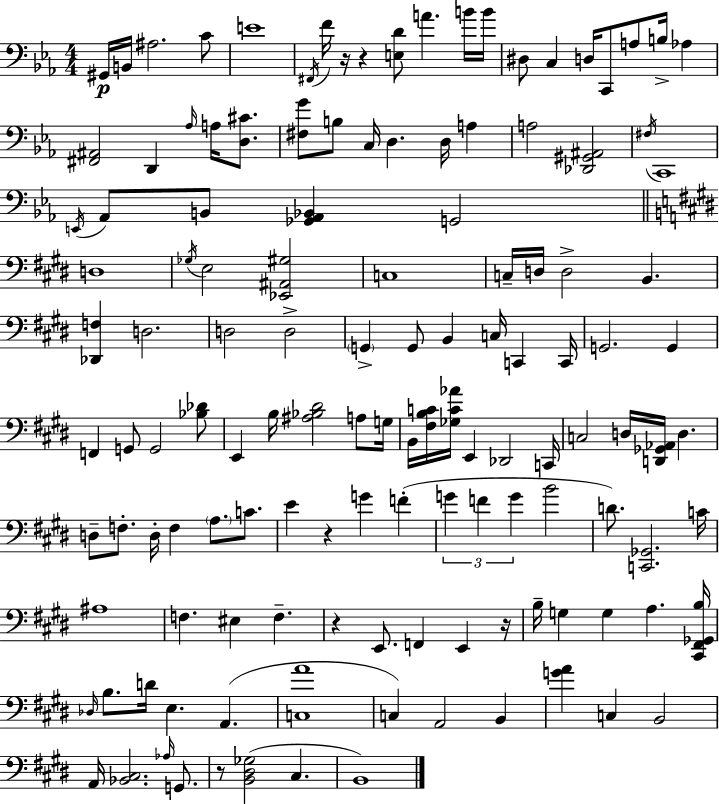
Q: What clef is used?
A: bass